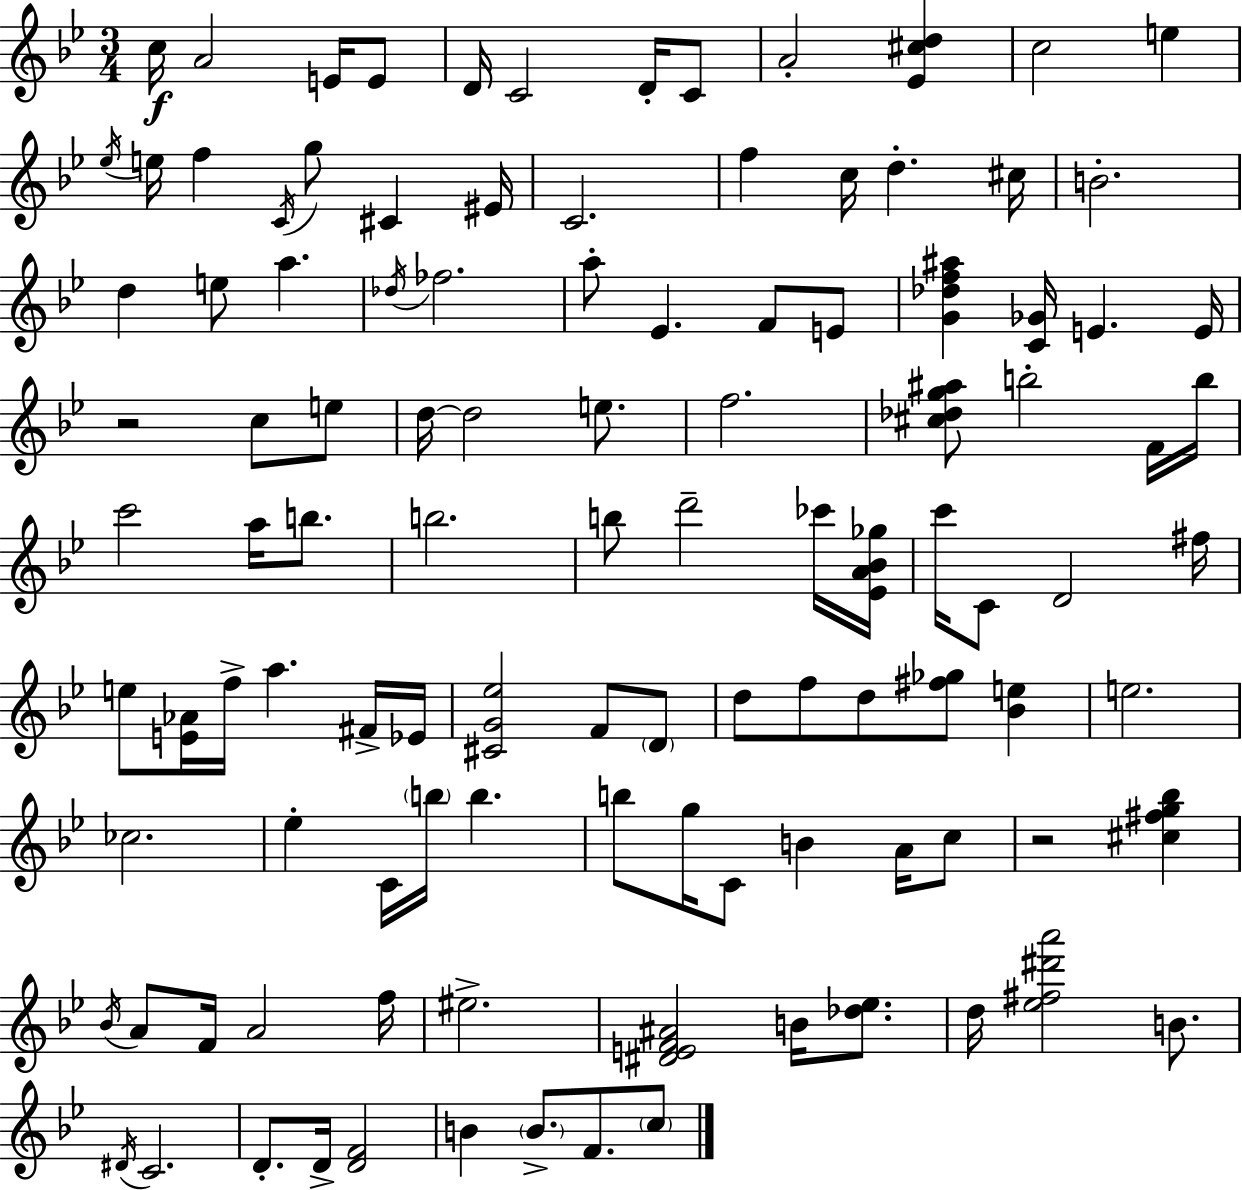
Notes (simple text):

C5/s A4/h E4/s E4/e D4/s C4/h D4/s C4/e A4/h [Eb4,C#5,D5]/q C5/h E5/q {Eb5/s} E5/s F5/q {C4/s} G5/e C#4/q E#4/s C4/h. F5/q C5/s D5/q. C#5/s B4/h. D5/q E5/e A5/q. {Db5/s} Fb5/h. A5/e Eb4/q. F4/e E4/e [G4,Db5,F5,A#5]/q [C4,Gb4]/s E4/q. E4/s R/h C5/e E5/e D5/s D5/h E5/e. F5/h. [C#5,Db5,G5,A#5]/e B5/h F4/s B5/s C6/h A5/s B5/e. B5/h. B5/e D6/h Cb6/s [Eb4,A4,Bb4,Gb5]/s C6/s C4/e D4/h F#5/s E5/e [E4,Ab4]/s F5/s A5/q. F#4/s Eb4/s [C#4,G4,Eb5]/h F4/e D4/e D5/e F5/e D5/e [F#5,Gb5]/e [Bb4,E5]/q E5/h. Cb5/h. Eb5/q C4/s B5/s B5/q. B5/e G5/s C4/e B4/q A4/s C5/e R/h [C#5,F#5,G5,Bb5]/q {Bb4/s} A4/e F4/s A4/h F5/s E#5/h. [D#4,E4,F4,A#4]/h B4/s [Db5,Eb5]/e. D5/s [Eb5,F#5,D#6,A6]/h B4/e. {D#4/s} C4/h. D4/e. D4/s [D4,F4]/h B4/q B4/e. F4/e. C5/e